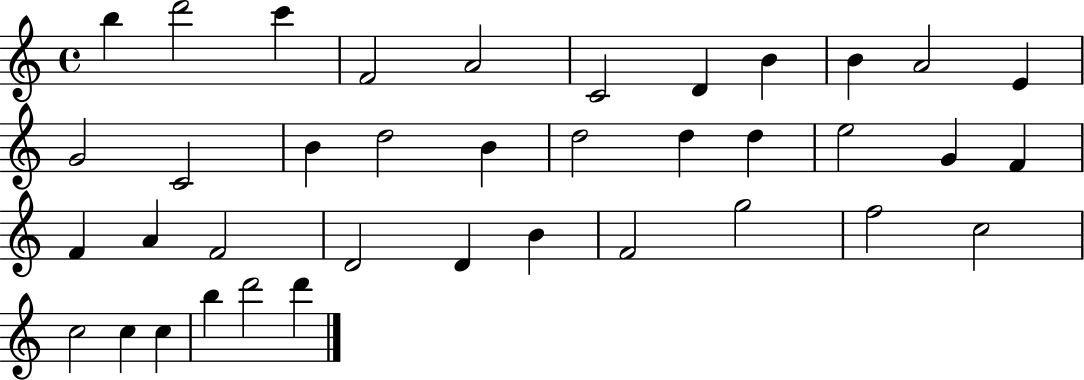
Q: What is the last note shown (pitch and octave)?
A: D6